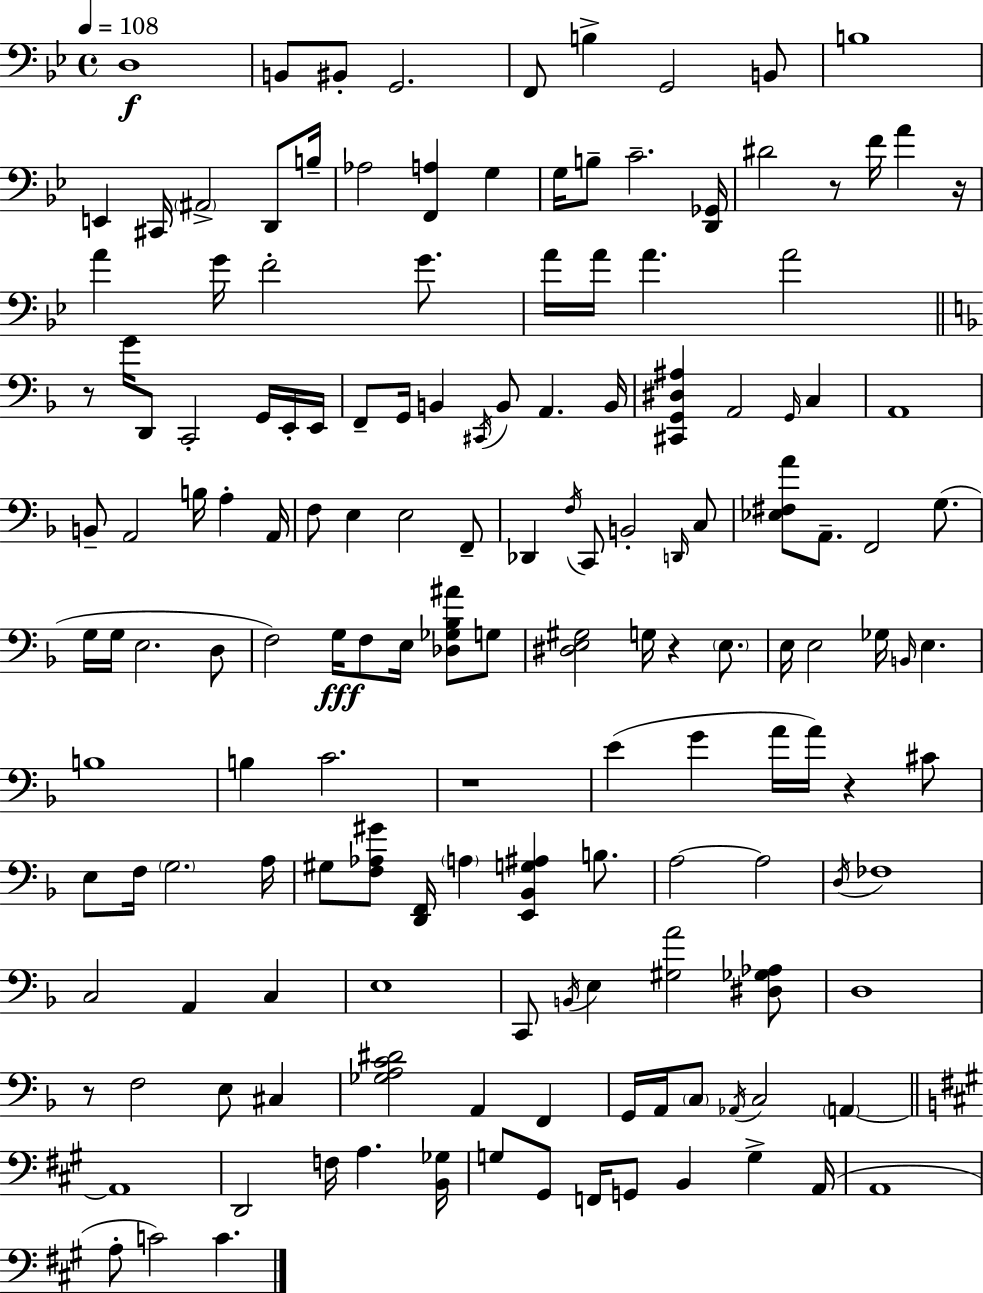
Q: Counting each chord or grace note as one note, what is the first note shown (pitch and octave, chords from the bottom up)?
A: D3